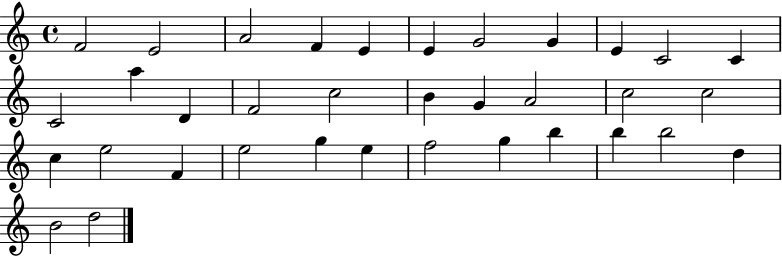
X:1
T:
M:C
L:1/8
K:C
F4 E4 | A4 F2 E2 | E2 G4 G2 | E2 C4 C2 |
C4 a2 D2 | F4 c4 | B2 G2 A4 | c4 c4 |
c2 e4 F2 | e4 g2 e2 | f4 g2 b2 | b2 b4 d2 |
B4 d4 |]